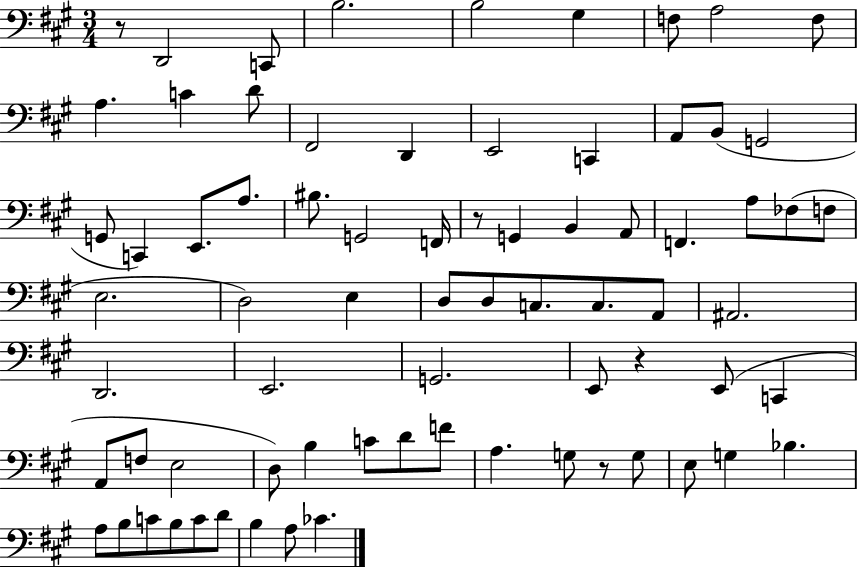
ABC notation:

X:1
T:
M:3/4
L:1/8
K:A clef=bass
z D,,4 =C,, | B,6 | B,4 G,2 | =F, A,4 =F, |
A,3 =C2 D | F,,4 D,,2 | E,,4 =C,,2 | A,, (B,, =G,,4 |
=G,, =C,,2) E,,3/2 A,3/2 | ^B,3/2 =G,,4 =F,,/2 | z =G,,2 B,,2 A,, | =F,,3 A, (_F, =F, |
E,6 | D,4) E,2 | D, D, =C,3/2 =C,3/2 A,, | ^A,,6 |
D,,6 | E,,6 | =G,,6 | E,, z2 (E,, =C,,2 |
A,, =F, E,4 | D,) B,2 =C D =F | A,3 =G, z =G, | E, =G,2 _B,3 |
A, B, =C B, =C D | B,2 A, _C3 |]